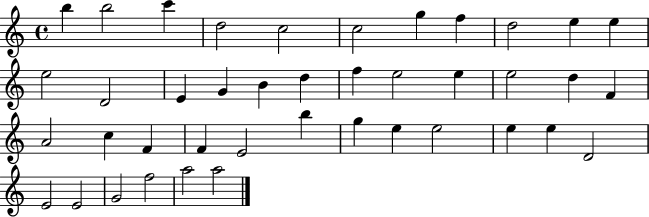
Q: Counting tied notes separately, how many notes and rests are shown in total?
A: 41